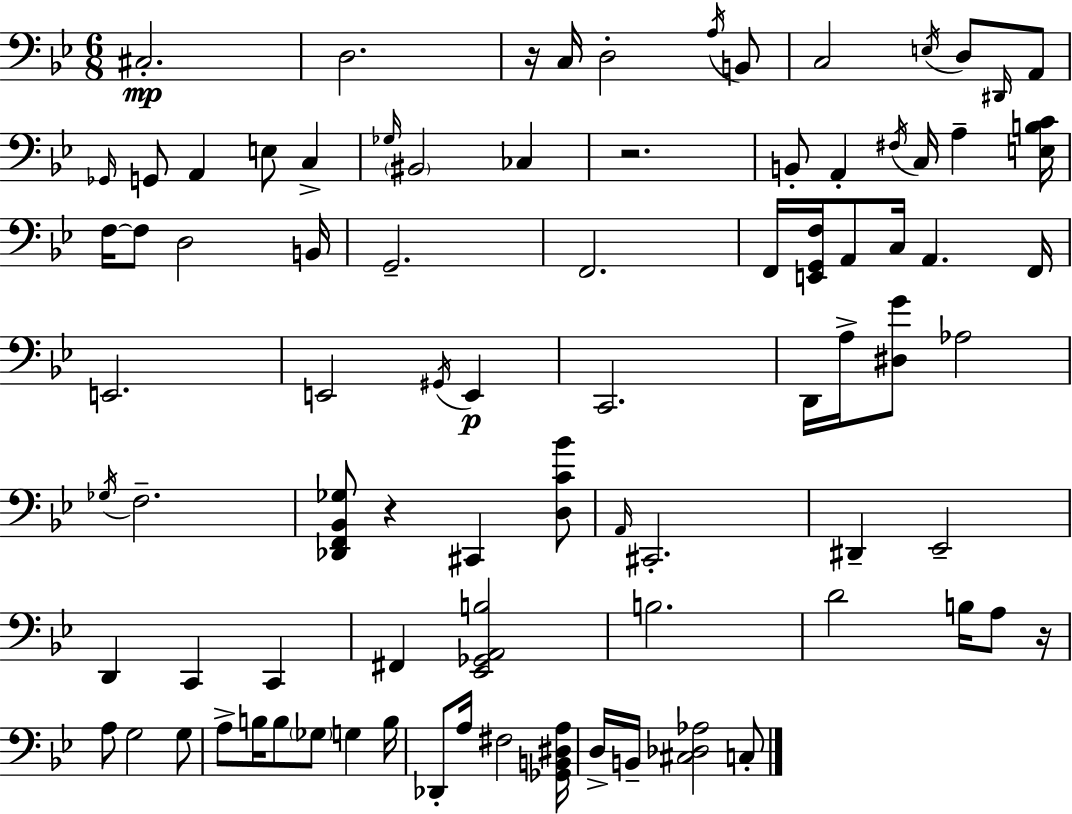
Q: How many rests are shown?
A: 4